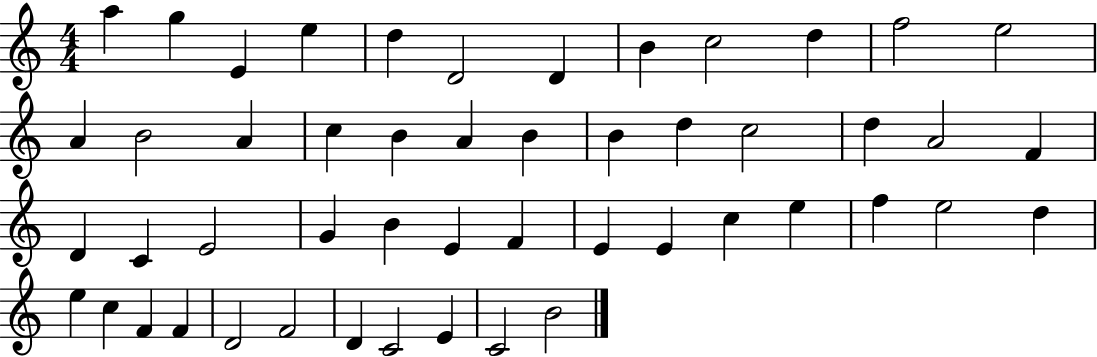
{
  \clef treble
  \numericTimeSignature
  \time 4/4
  \key c \major
  a''4 g''4 e'4 e''4 | d''4 d'2 d'4 | b'4 c''2 d''4 | f''2 e''2 | \break a'4 b'2 a'4 | c''4 b'4 a'4 b'4 | b'4 d''4 c''2 | d''4 a'2 f'4 | \break d'4 c'4 e'2 | g'4 b'4 e'4 f'4 | e'4 e'4 c''4 e''4 | f''4 e''2 d''4 | \break e''4 c''4 f'4 f'4 | d'2 f'2 | d'4 c'2 e'4 | c'2 b'2 | \break \bar "|."
}